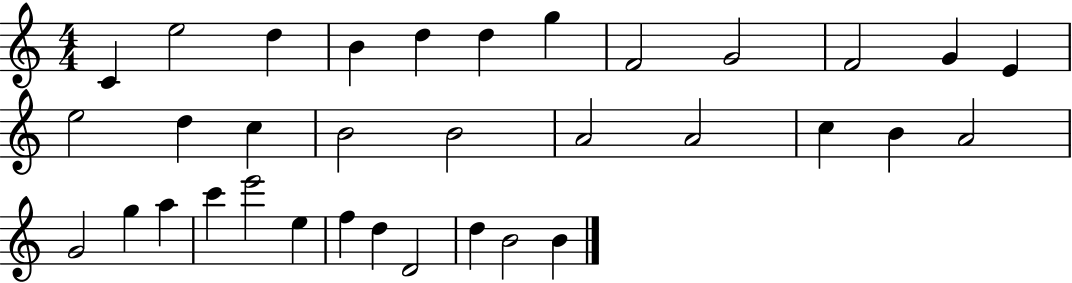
{
  \clef treble
  \numericTimeSignature
  \time 4/4
  \key c \major
  c'4 e''2 d''4 | b'4 d''4 d''4 g''4 | f'2 g'2 | f'2 g'4 e'4 | \break e''2 d''4 c''4 | b'2 b'2 | a'2 a'2 | c''4 b'4 a'2 | \break g'2 g''4 a''4 | c'''4 e'''2 e''4 | f''4 d''4 d'2 | d''4 b'2 b'4 | \break \bar "|."
}